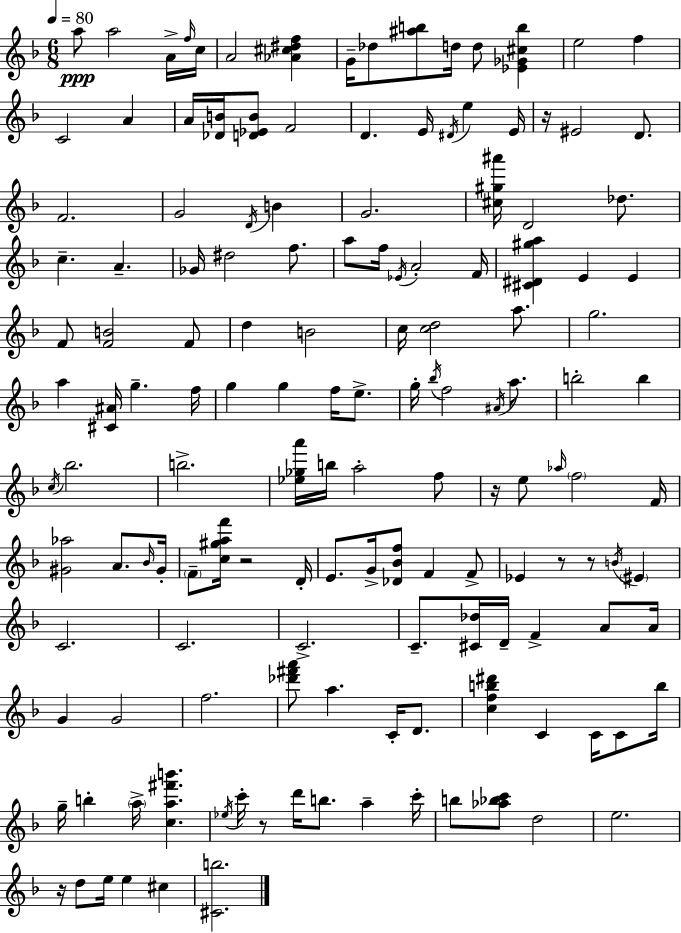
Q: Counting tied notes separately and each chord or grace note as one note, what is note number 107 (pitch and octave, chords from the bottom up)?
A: A4